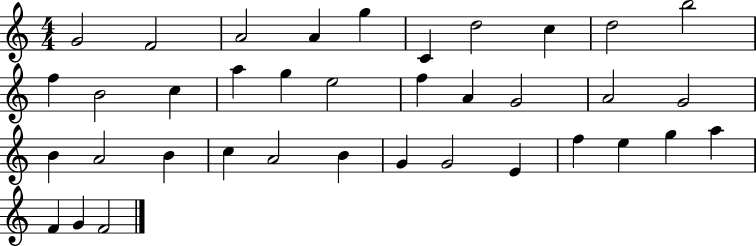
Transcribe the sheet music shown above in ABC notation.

X:1
T:
M:4/4
L:1/8
K:C
G4 F4 | A4 A2 g2 | C2 d4 c2 | d4 b4 |
f2 B4 c2 | a2 g2 e4 | f2 A2 G4 | A4 G4 |
B2 A4 B2 | c2 A4 B2 | G2 G4 E2 | f2 e2 g2 a2 |
F2 G2 F4 |]